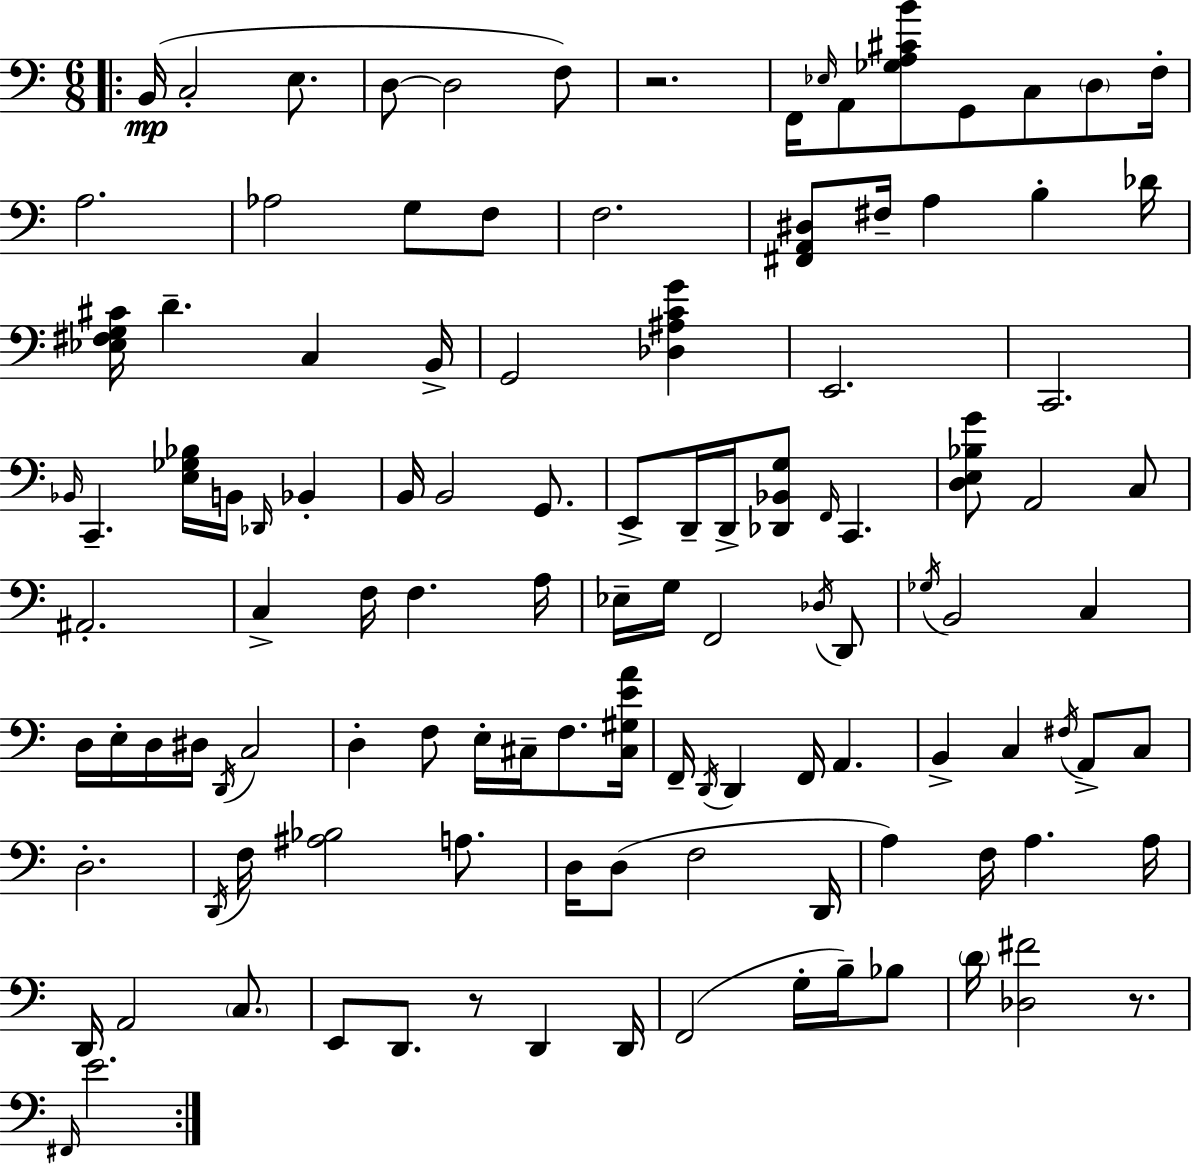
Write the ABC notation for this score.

X:1
T:
M:6/8
L:1/8
K:C clef=bass
|: (!mp!B,,/2 .C,4 E,3/2 | D,- D,4 F,) | z6 | F,,/2 {_E,/2} A,, [_G,A,^CB] =G,, =C, D, .F,/2 |
A,6 | _A,4 G, F, | F,6 | [^F,,A,,^D,] !tenuto!^F,/2 A,2 .B,2 _D/2 |
[_E,^F,G,^C]/2 !tenuto!D3 =C,2 !accent!B,,/2 | G,,4 [_D,^A,CG]2 | E,,6 | C,,6 |
{_B,,/2} !tenuto!C,,3 [E,_G,_B,]/2 =B,,/2 {_D,,/2} ._B,,2 | B,,/2 B,,4 G,,3/2 | !accent!E,, !tenuto!D,,/2 !accent!D,,/2 [_D,,_B,,G,] {F,,/2} C,,3 | [D,E,_B,G] A,,4 C, |
.^A,,6 | !accent!C,2 F,/2 F,3 A,/2 | !tenuto!_E,/2 G,/2 F,,4 {/_D,/2} =D,, | {/_G,/2} B,,4 C,2 |
D,/2 .E,/2 D,/2 ^D,/2 {/=D,,/2} C,4 | .D,2 F, .E,/2 !tenuto!^C,/2 F,3/2 [^C,^G,EA]/2 | !tenuto!F,,/2 {/D,,/2} D,,2 F,,/2 A,,3 | !accent!B,,2 C,2 {/^F,/2} !accent!A,, C, |
.D,6 | {/D,,/2} F,/2 [^A,_B,]4 =A,3/2 | D,/2 (D, F,4 D,,/2 | A,2) F,/2 A,3 A,/2 |
D,,/2 A,,4 C,3/2 | E,, D,,3/2 z D,,2 D,,/2 | (F,,4 .G,/2 !tenuto!B,/2) _B, | D/2 [_D,^F]4 z3/2 |
{^F,,/2} E6 :|